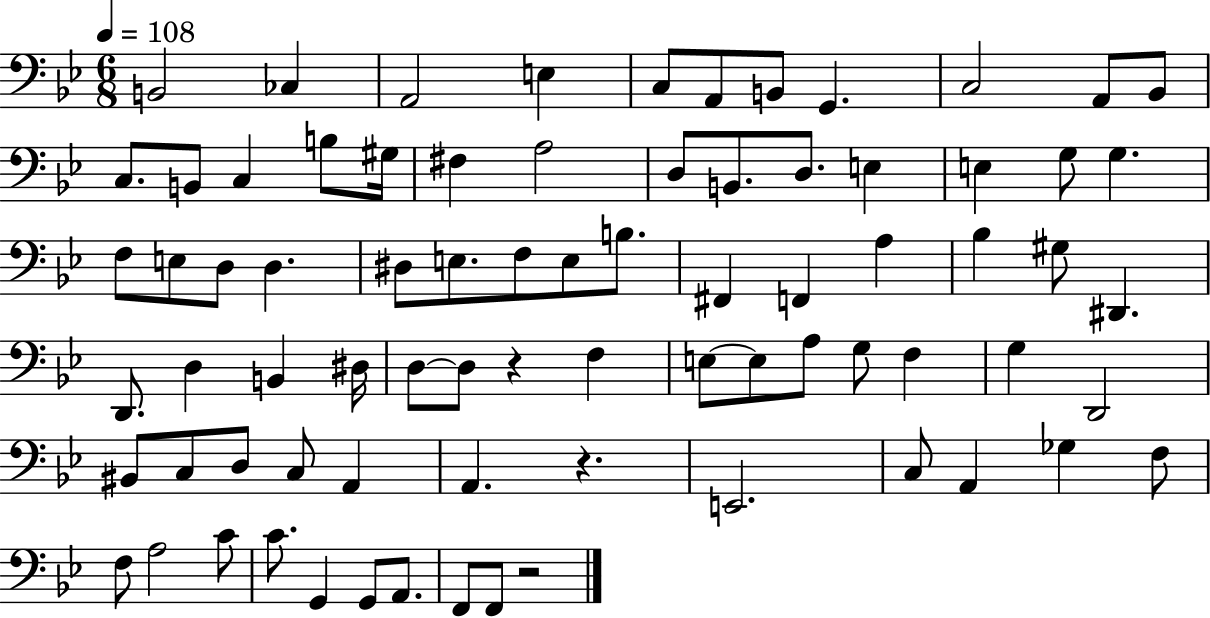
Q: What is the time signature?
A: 6/8